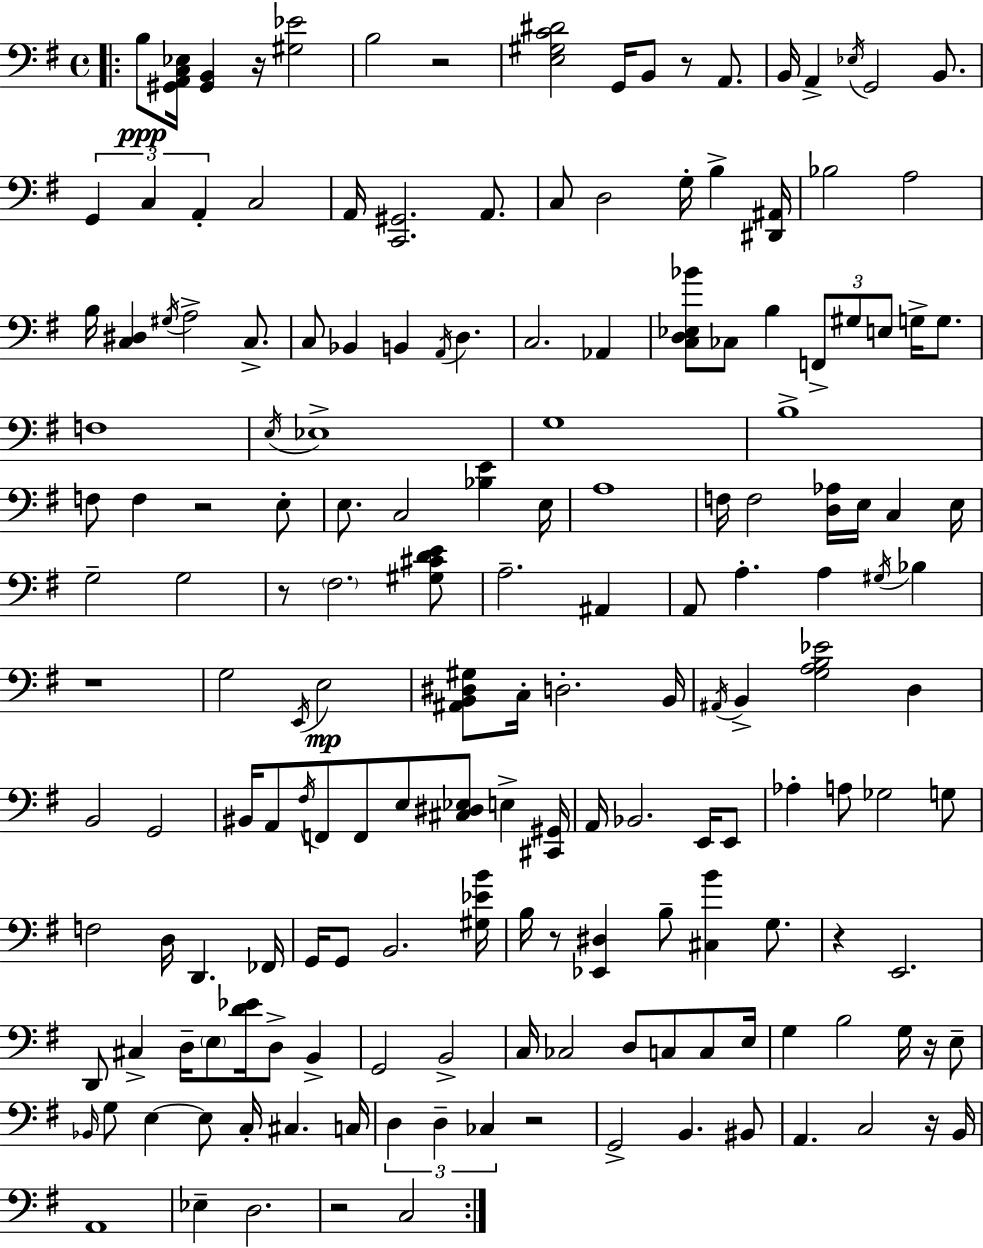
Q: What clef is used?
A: bass